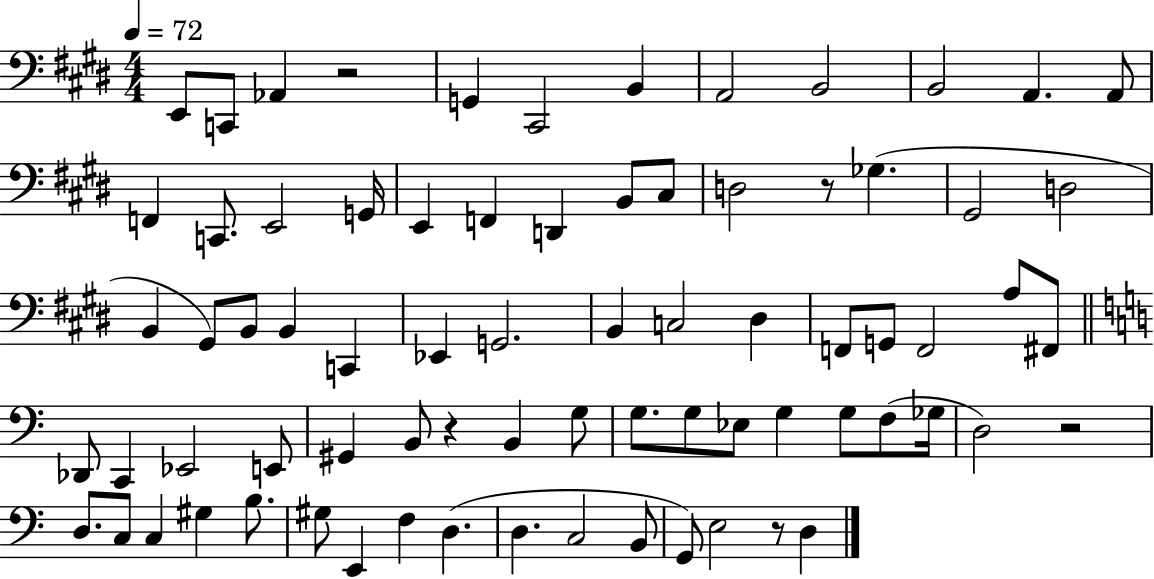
X:1
T:
M:4/4
L:1/8
Q:1/4=72
K:E clef=bass
E,, =C,, _A,,2 z4 | =G,,2 C,,4 B,,2 | A,,4 B,,4 | B,,4 A,,3 A,, |
=F,,2 =C,,3/2 E,,4 =G,,/2 | E,,2 =F,,2 =D,,2 B,, C, | =D,4 z (_G,3 | G,,4 =D,4 |
B,,2 G,,) B,, B,,2 =C,,2 | _E,,2 =G,,6 | B,,2 =C,4 D,2 | =F,, =G,, =F,,4 A, ^F,, ||
K:C clef=bass
_D,, C,,2 _E,,4 =E,, | ^G,,2 B,, z2 B,,2 =G, | G,3/2 G, _E, G,2 G, (F, _G,/2 | D,4) z4 |
D,3/2 C, C,2 ^G,2 B,3/2 | ^G, E,,2 F,2 (D,3 | D,3 C,4 B,, | G,,) E,4 z D,2 |]